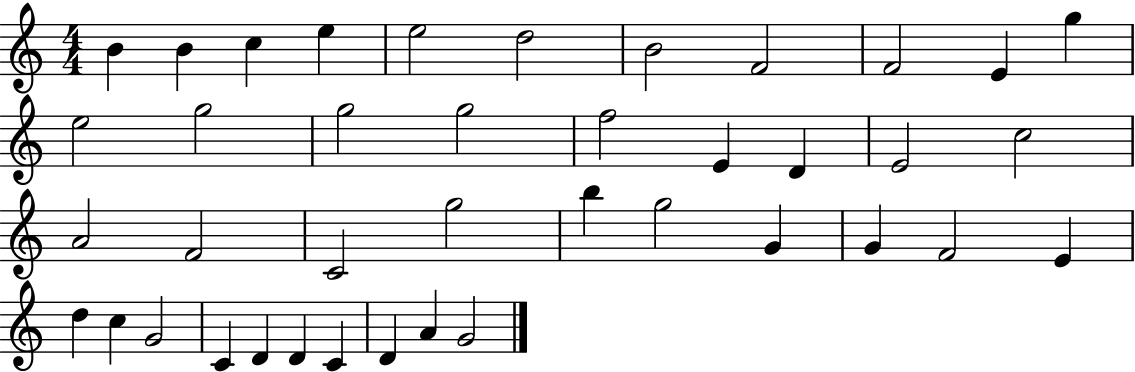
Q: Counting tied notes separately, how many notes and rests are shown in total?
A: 40